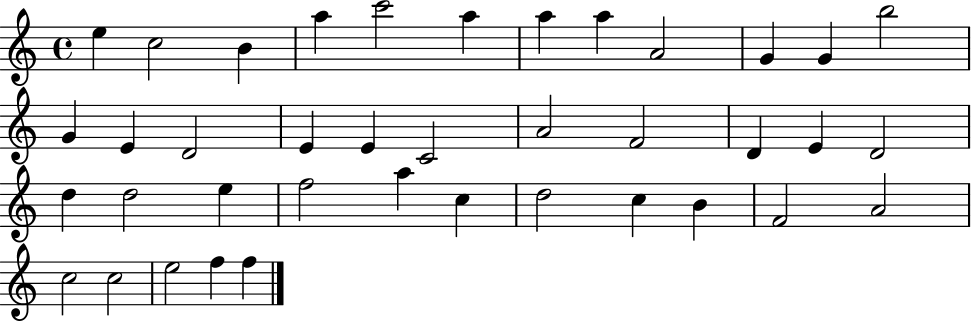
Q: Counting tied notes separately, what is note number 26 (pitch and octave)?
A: E5